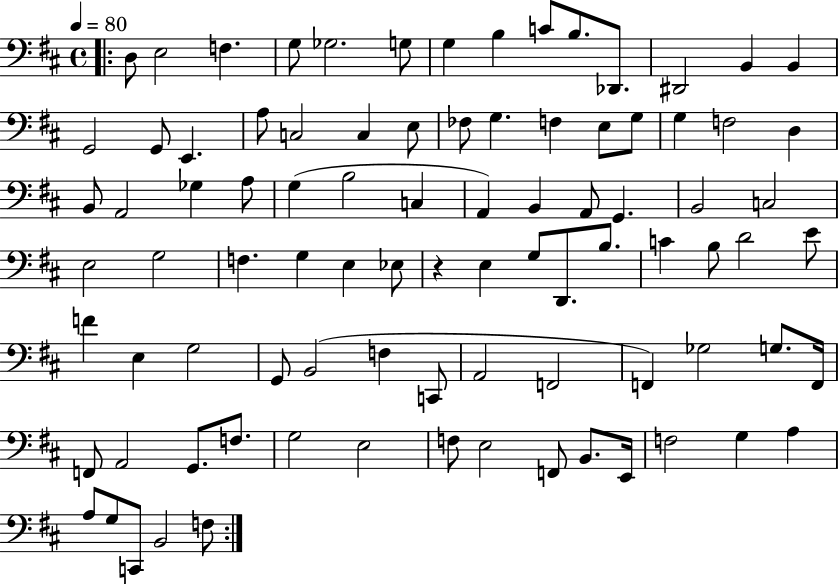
X:1
T:
M:C
L:1/8
Q:1/4=80
K:D clef=bass
|: D, E,4 =F,3 | G, _G,6 =G, | G,2 B,2 =C B,3/2 _D,,3/2 | ^D,,4 B,,2 B,,2 |
G,,4 G,, E,,3 | A, =C,4 =C,2 E, | _F, G,3 =F,2 E, G, | G,2 =F,4 D,2 |
B,, A,,4 _G,2 A, | (G,2 B,4 =C,2 | A,,2) B,,2 A,, G,,3 | B,,4 =C,4 |
E,4 G,4 | =F,3 G,2 E,2 _E, | z2 E,2 G, D,,3/2 B,3/2 | =C2 B, D4 E |
=F2 E,2 G,4 | G,, (B,,4 =F,2 =C,, | A,,4 =F,,4 | =F,,2) _G,4 =G,3/2 =F,,/2 |
=F,, A,,4 G,,3/2 =F,3/2 | G,4 E,4 | =F, E,4 =F,, B,,3/2 E,,/2 | =F,4 G,2 A,2 |
A, G, =C,, B,,4 =F, :|